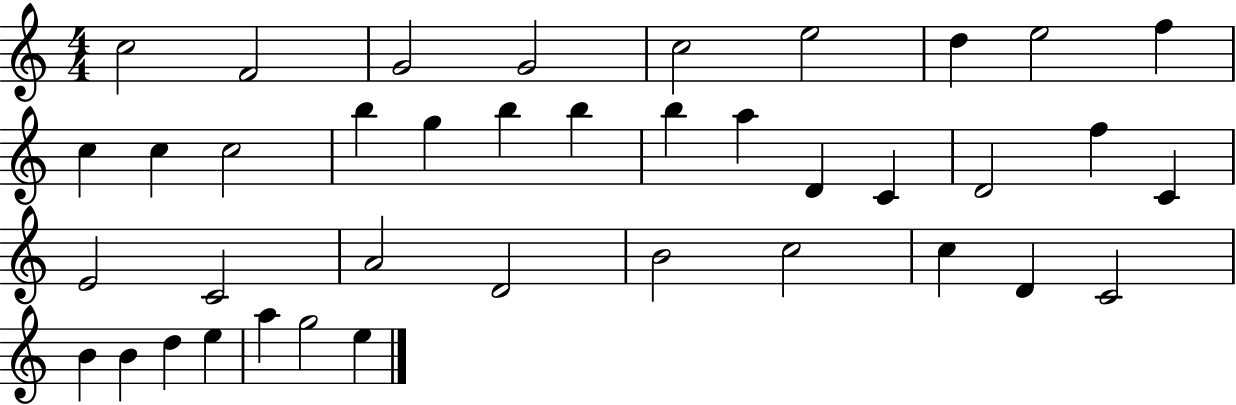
X:1
T:
M:4/4
L:1/8
K:C
c4 F4 | G4 G4 | c4 e4 | d2 e4 f2 |
c2 c2 c4 | b2 g2 b2 b2 | b2 a2 D2 C2 | D4 f2 C2 |
E4 C4 | A4 D4 | B4 c4 | c2 D2 C4 |
B2 B2 d2 e2 | a2 g4 e2 |]